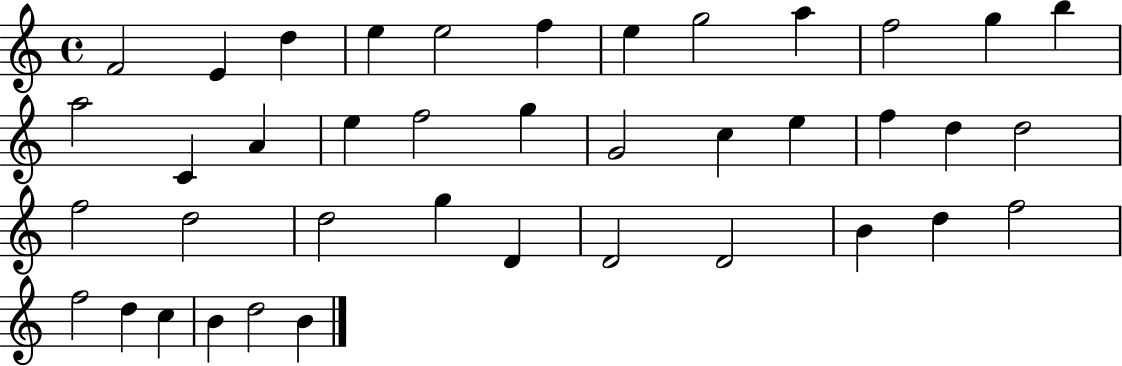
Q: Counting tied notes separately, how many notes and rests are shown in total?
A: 40